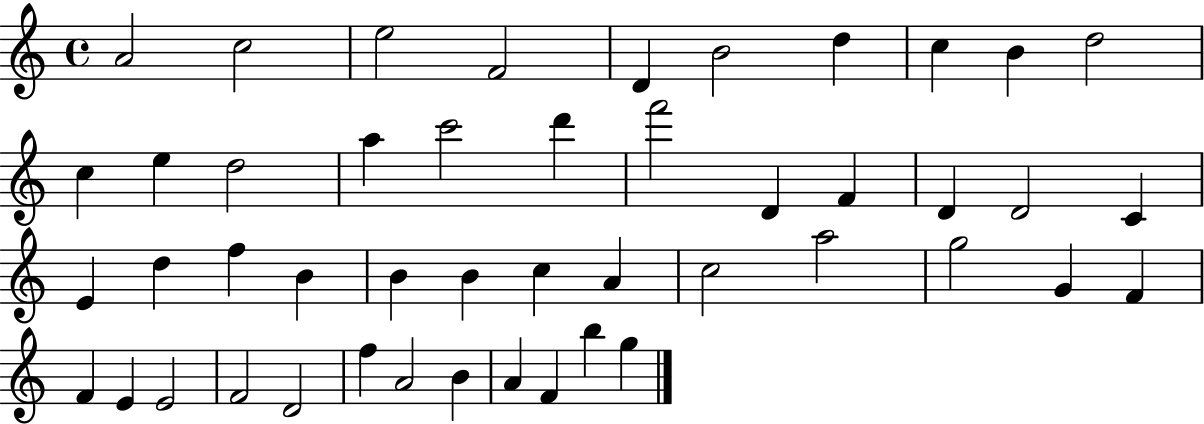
A4/h C5/h E5/h F4/h D4/q B4/h D5/q C5/q B4/q D5/h C5/q E5/q D5/h A5/q C6/h D6/q F6/h D4/q F4/q D4/q D4/h C4/q E4/q D5/q F5/q B4/q B4/q B4/q C5/q A4/q C5/h A5/h G5/h G4/q F4/q F4/q E4/q E4/h F4/h D4/h F5/q A4/h B4/q A4/q F4/q B5/q G5/q